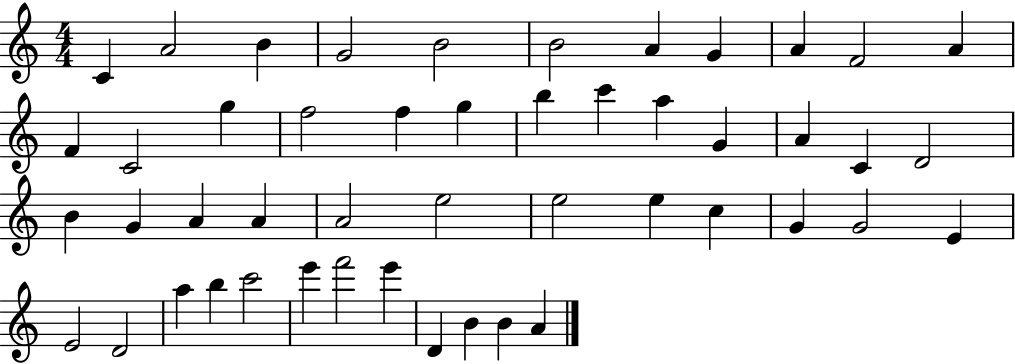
C4/q A4/h B4/q G4/h B4/h B4/h A4/q G4/q A4/q F4/h A4/q F4/q C4/h G5/q F5/h F5/q G5/q B5/q C6/q A5/q G4/q A4/q C4/q D4/h B4/q G4/q A4/q A4/q A4/h E5/h E5/h E5/q C5/q G4/q G4/h E4/q E4/h D4/h A5/q B5/q C6/h E6/q F6/h E6/q D4/q B4/q B4/q A4/q